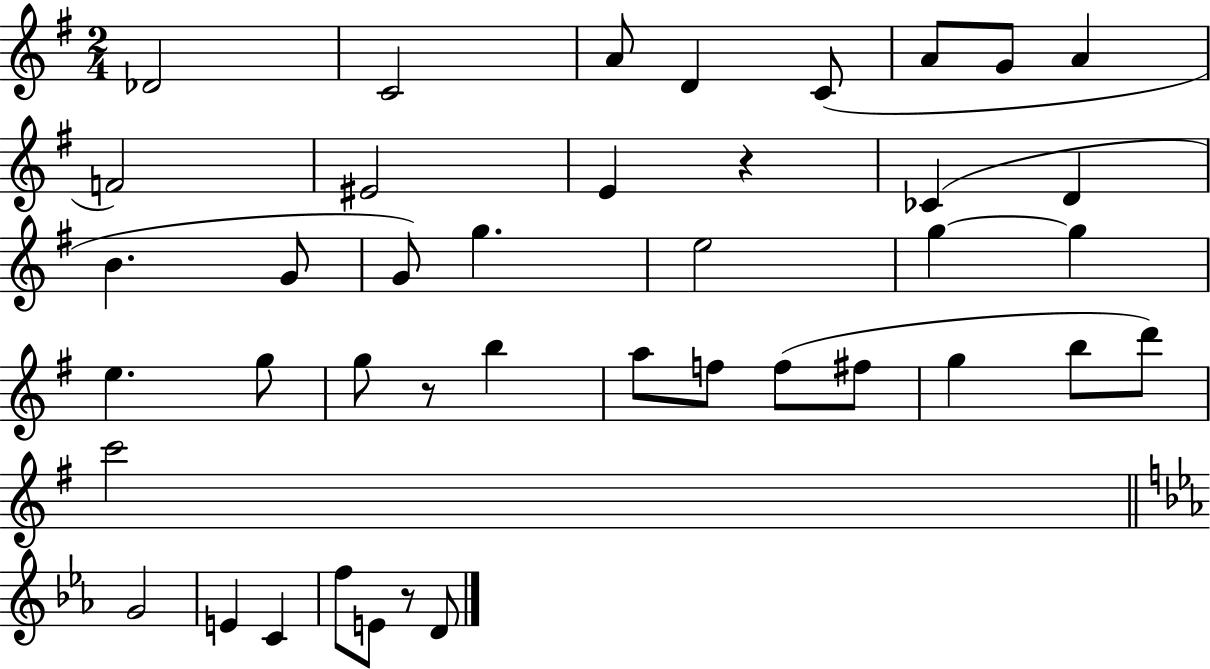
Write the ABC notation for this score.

X:1
T:
M:2/4
L:1/8
K:G
_D4 | C4 | A D2 (C | A G A2 |
=F4) | ^E4 | E2 z2 | (_C2 D2 |
B3 G | G) g3 | e4 | g2- g2 |
e3 g | g z b2 | a =f (=f ^f | g2 b d') |
c'4 ||
K:Eb
G4 | =E2 C2 | f =E z D |]